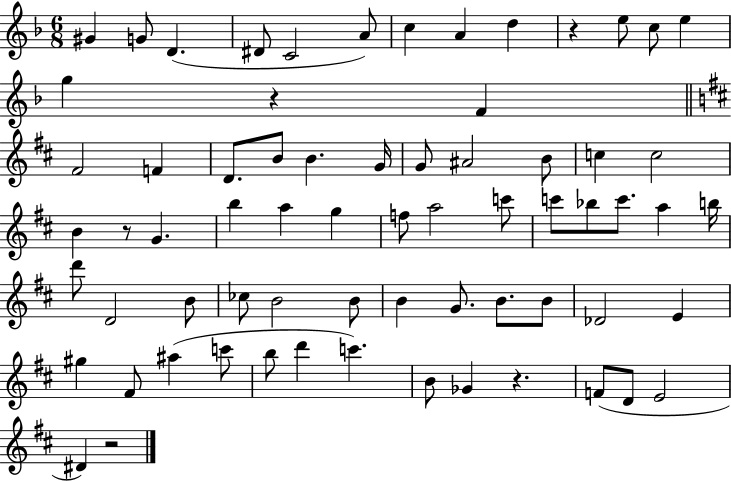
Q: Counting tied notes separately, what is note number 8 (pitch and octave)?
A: A4